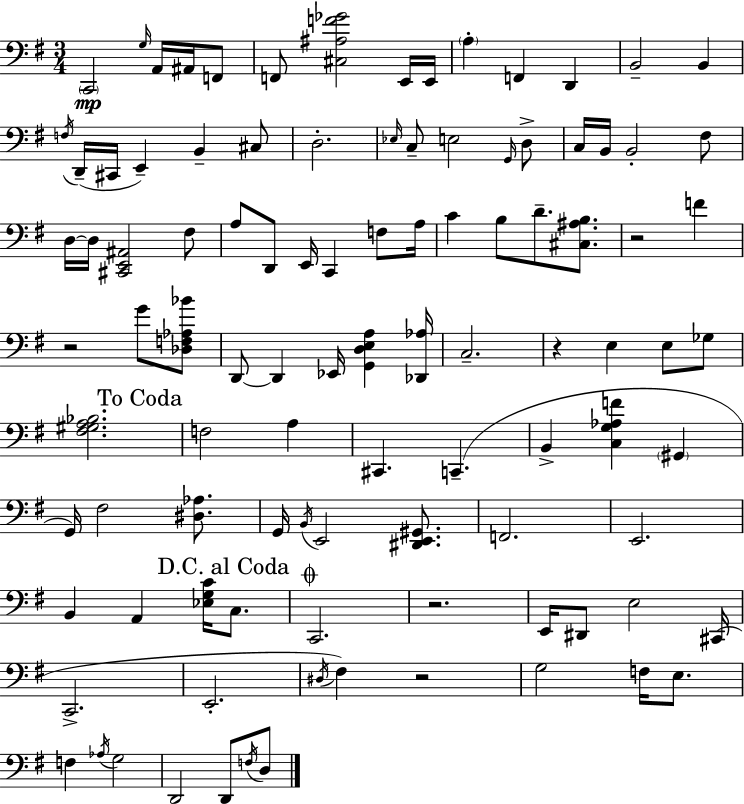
X:1
T:
M:3/4
L:1/8
K:G clef=bass
!mp!C,,4 {G,/2} A,,/2 ^A,,/2 =F,, | =F,, [^C,^A,=F_G]4 E,,/2 E,,/2 | .A,2 =F,,2 D,,2 | !tenuto!B,,4 B,,2 |
{/=F,/2} (!tenuto!D,,/2 ^C,,/2 !tenuto!E,,2) !tenuto!B,,2 ^C, | .D,6 | {_E,/2} !tenuto!C, =E,4 {G,,/2} !accent!D, | C,/2 B,,/2 .B,,4 F, |
D,/2- D,/2 [^C,,E,,^A,,]4 F, | A, D,, E,,/2 C,,2 =F, A,/2 | C2 B, !tenuto!D3/2 [^C,^A,B,]3/2 | z4 =F2 |
z4 G [_D,=F,_A,_B] | D,,- D,,2 _E,,/2 [G,,D,=E,A,]2 [_D,,_A,]/2 | !tenuto!C,6 | z2 E,2 E, _G, |
[F,^G,A,_B,]6 "^To Coda"| =F,4 A,2 | ^C,,3 (!tenuto!=C,,3 | !accent!B,,2 [C,G,_A,=F]2 ^G,,2 |
G,,/2) F,4 [^D,_A,]3/2 | G,,/2 {/B,,/2} E,,4 [^D,,E,,^G,,]3/2 | =F,,6 | E,,6 |
B,,2 A,,2 [_E,G,C]/2 C,3/2 "^D.C. al Coda"| !coda!C,,6 | z6 | E,,/2 ^D,, E,4 (^C,,/2 |
!accent!C,,6 | .E,,6 | {/^D,/2} F,2) z4 | G,4 =F,/2 E,3/2 |
=F,2 {/_A,/2} G,4 | D,,4 D,, {/=F,/2} D, |]